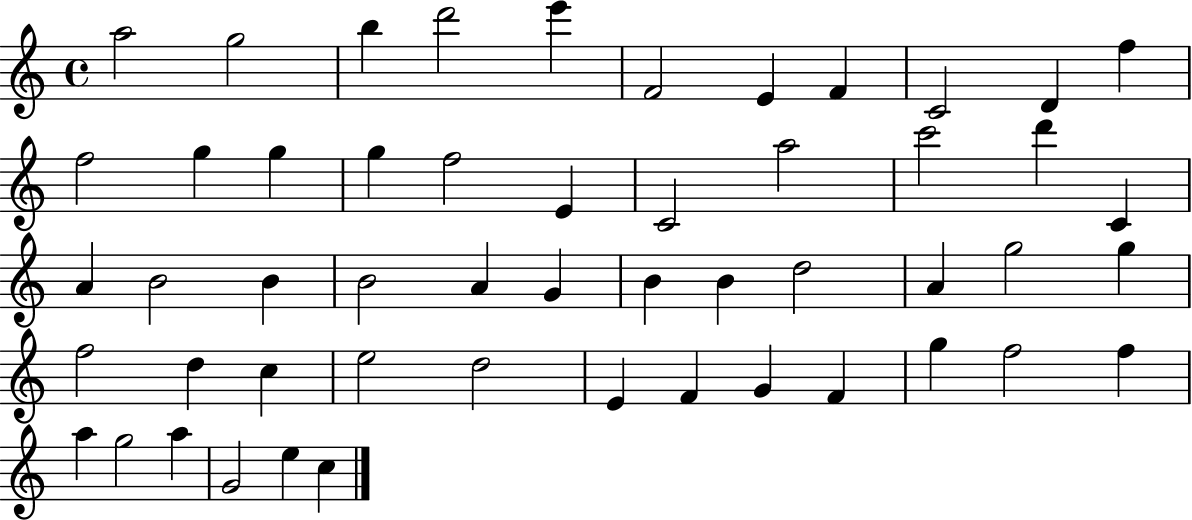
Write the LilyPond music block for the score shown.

{
  \clef treble
  \time 4/4
  \defaultTimeSignature
  \key c \major
  a''2 g''2 | b''4 d'''2 e'''4 | f'2 e'4 f'4 | c'2 d'4 f''4 | \break f''2 g''4 g''4 | g''4 f''2 e'4 | c'2 a''2 | c'''2 d'''4 c'4 | \break a'4 b'2 b'4 | b'2 a'4 g'4 | b'4 b'4 d''2 | a'4 g''2 g''4 | \break f''2 d''4 c''4 | e''2 d''2 | e'4 f'4 g'4 f'4 | g''4 f''2 f''4 | \break a''4 g''2 a''4 | g'2 e''4 c''4 | \bar "|."
}